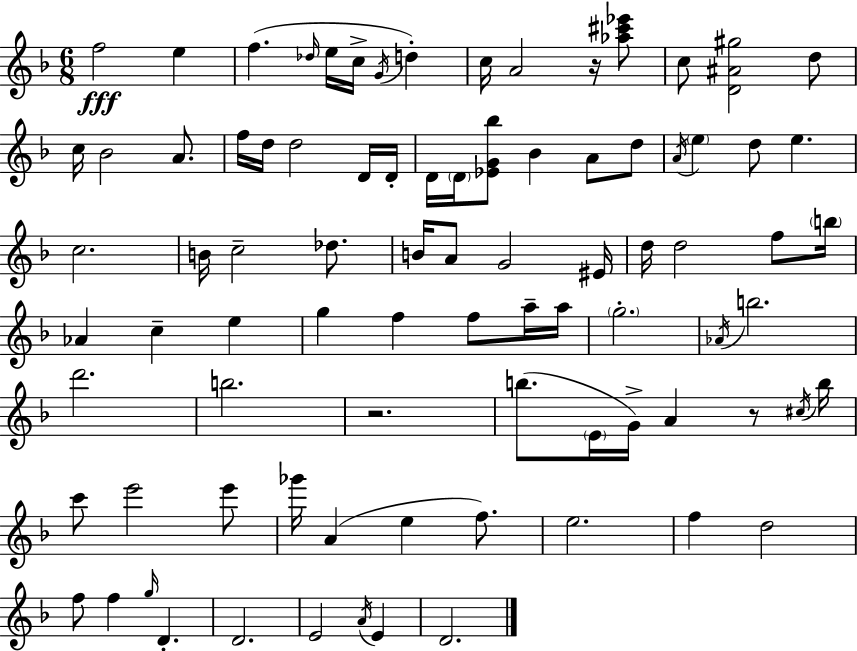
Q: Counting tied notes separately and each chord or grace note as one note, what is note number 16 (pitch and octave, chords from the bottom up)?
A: Bb4